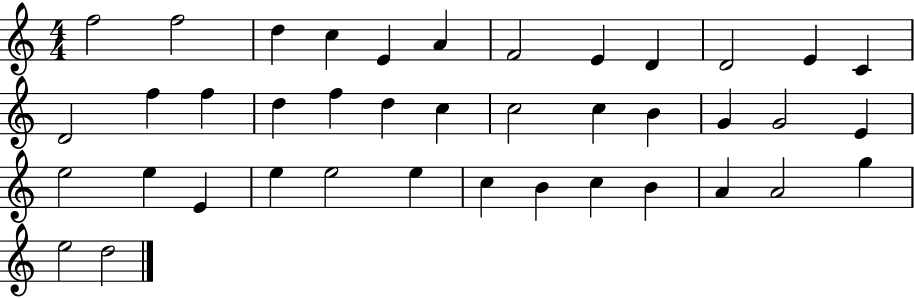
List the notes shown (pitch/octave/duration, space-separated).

F5/h F5/h D5/q C5/q E4/q A4/q F4/h E4/q D4/q D4/h E4/q C4/q D4/h F5/q F5/q D5/q F5/q D5/q C5/q C5/h C5/q B4/q G4/q G4/h E4/q E5/h E5/q E4/q E5/q E5/h E5/q C5/q B4/q C5/q B4/q A4/q A4/h G5/q E5/h D5/h